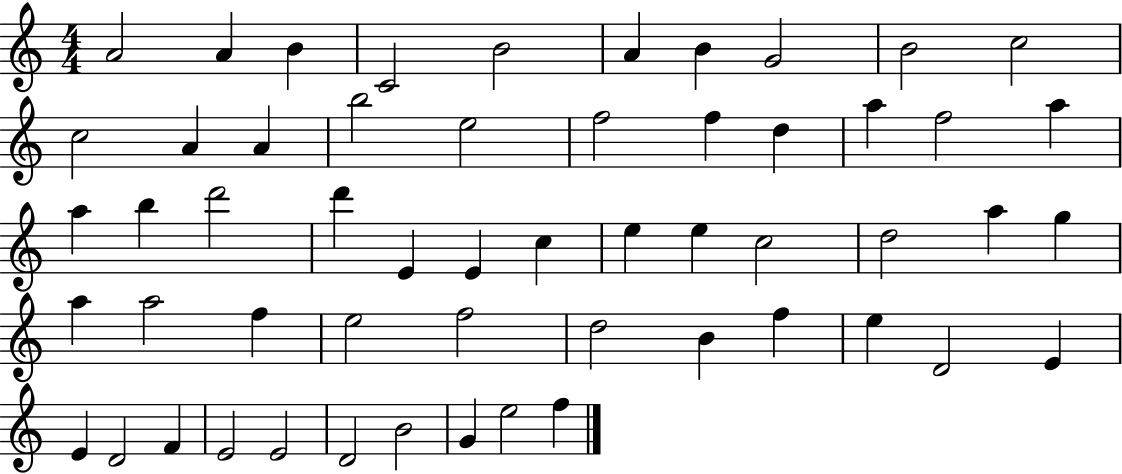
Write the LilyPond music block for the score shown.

{
  \clef treble
  \numericTimeSignature
  \time 4/4
  \key c \major
  a'2 a'4 b'4 | c'2 b'2 | a'4 b'4 g'2 | b'2 c''2 | \break c''2 a'4 a'4 | b''2 e''2 | f''2 f''4 d''4 | a''4 f''2 a''4 | \break a''4 b''4 d'''2 | d'''4 e'4 e'4 c''4 | e''4 e''4 c''2 | d''2 a''4 g''4 | \break a''4 a''2 f''4 | e''2 f''2 | d''2 b'4 f''4 | e''4 d'2 e'4 | \break e'4 d'2 f'4 | e'2 e'2 | d'2 b'2 | g'4 e''2 f''4 | \break \bar "|."
}